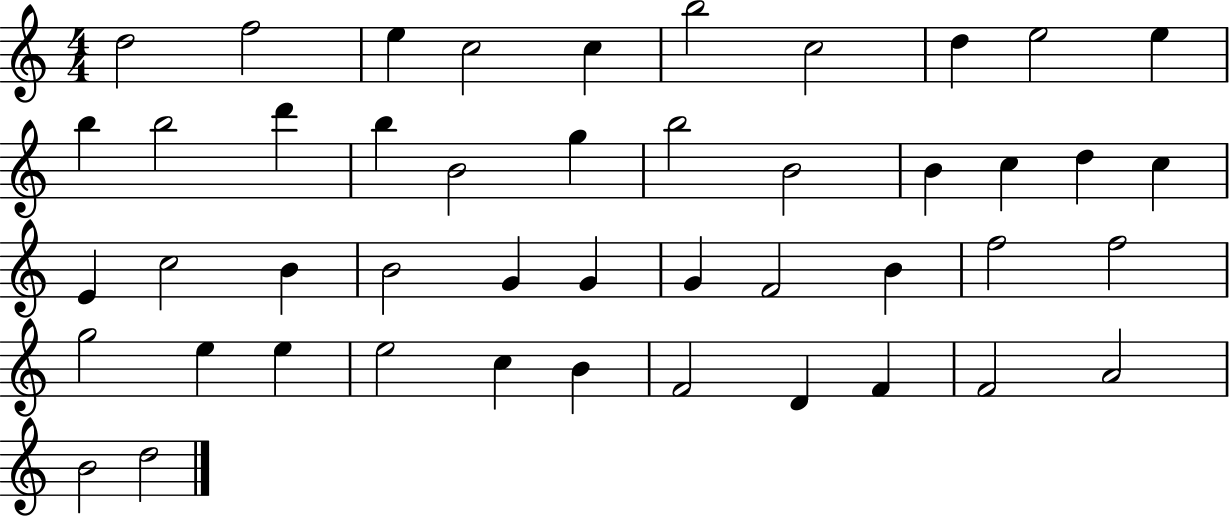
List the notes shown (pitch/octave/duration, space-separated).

D5/h F5/h E5/q C5/h C5/q B5/h C5/h D5/q E5/h E5/q B5/q B5/h D6/q B5/q B4/h G5/q B5/h B4/h B4/q C5/q D5/q C5/q E4/q C5/h B4/q B4/h G4/q G4/q G4/q F4/h B4/q F5/h F5/h G5/h E5/q E5/q E5/h C5/q B4/q F4/h D4/q F4/q F4/h A4/h B4/h D5/h